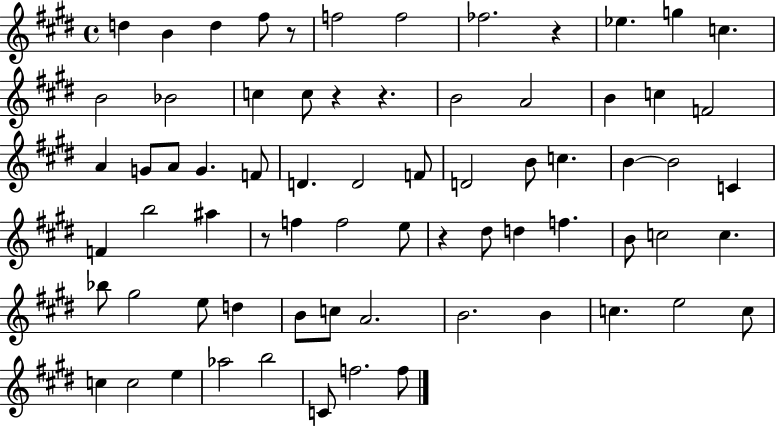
{
  \clef treble
  \time 4/4
  \defaultTimeSignature
  \key e \major
  d''4 b'4 d''4 fis''8 r8 | f''2 f''2 | fes''2. r4 | ees''4. g''4 c''4. | \break b'2 bes'2 | c''4 c''8 r4 r4. | b'2 a'2 | b'4 c''4 f'2 | \break a'4 g'8 a'8 g'4. f'8 | d'4. d'2 f'8 | d'2 b'8 c''4. | b'4~ b'2 c'4 | \break f'4 b''2 ais''4 | r8 f''4 f''2 e''8 | r4 dis''8 d''4 f''4. | b'8 c''2 c''4. | \break bes''8 gis''2 e''8 d''4 | b'8 c''8 a'2. | b'2. b'4 | c''4. e''2 c''8 | \break c''4 c''2 e''4 | aes''2 b''2 | c'8 f''2. f''8 | \bar "|."
}